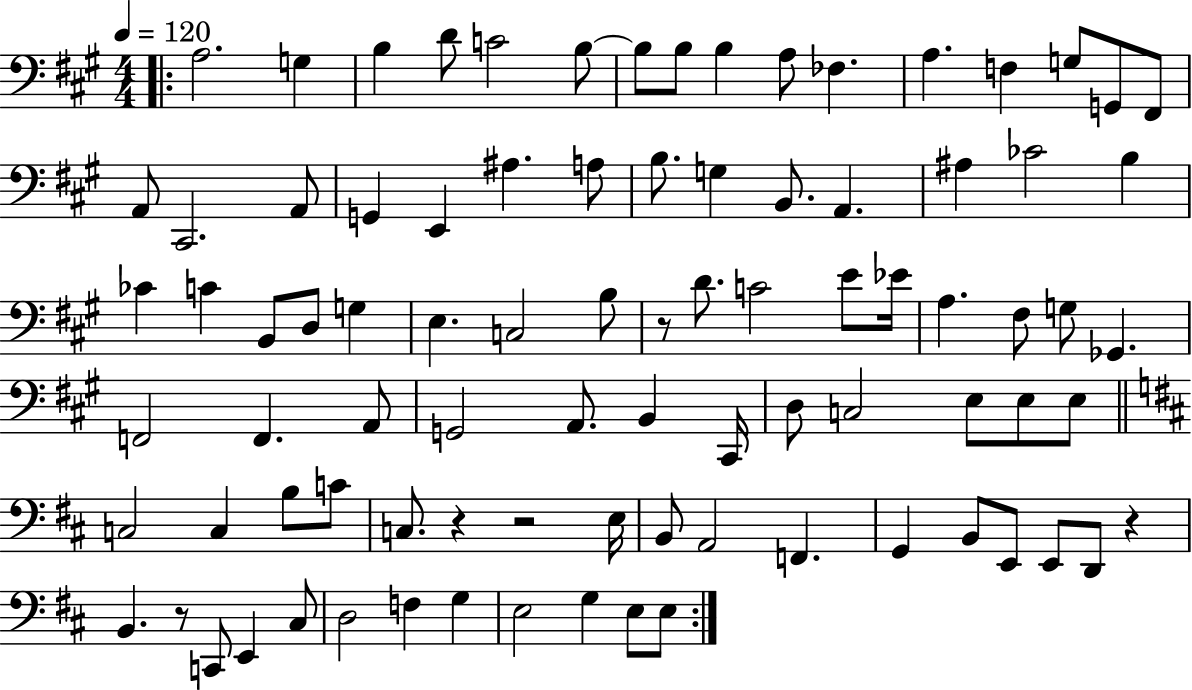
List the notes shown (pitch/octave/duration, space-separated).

A3/h. G3/q B3/q D4/e C4/h B3/e B3/e B3/e B3/q A3/e Fb3/q. A3/q. F3/q G3/e G2/e F#2/e A2/e C#2/h. A2/e G2/q E2/q A#3/q. A3/e B3/e. G3/q B2/e. A2/q. A#3/q Cb4/h B3/q Cb4/q C4/q B2/e D3/e G3/q E3/q. C3/h B3/e R/e D4/e. C4/h E4/e Eb4/s A3/q. F#3/e G3/e Gb2/q. F2/h F2/q. A2/e G2/h A2/e. B2/q C#2/s D3/e C3/h E3/e E3/e E3/e C3/h C3/q B3/e C4/e C3/e. R/q R/h E3/s B2/e A2/h F2/q. G2/q B2/e E2/e E2/e D2/e R/q B2/q. R/e C2/e E2/q C#3/e D3/h F3/q G3/q E3/h G3/q E3/e E3/e